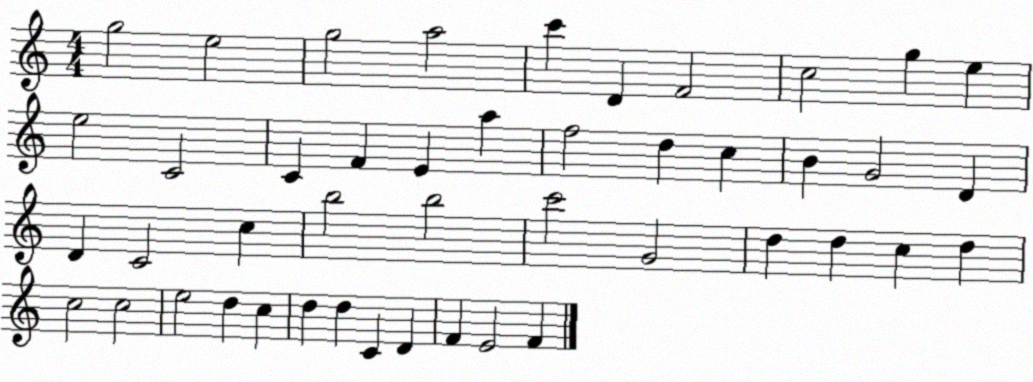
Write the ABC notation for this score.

X:1
T:
M:4/4
L:1/8
K:C
g4 e4 | g4 a4 | c'2 D2 F4 | c4 g2 e2 |
e4 C4 | C2 F2 E2 a2 | f4 d2 c2 | B2 G4 D2 |
D2 C4 c2 | b4 b4 | c'4 G4 | d2 d2 c2 d2 |
c4 c4 | e4 d2 c2 | d2 d2 C2 D2 | F2 E4 F2 |]